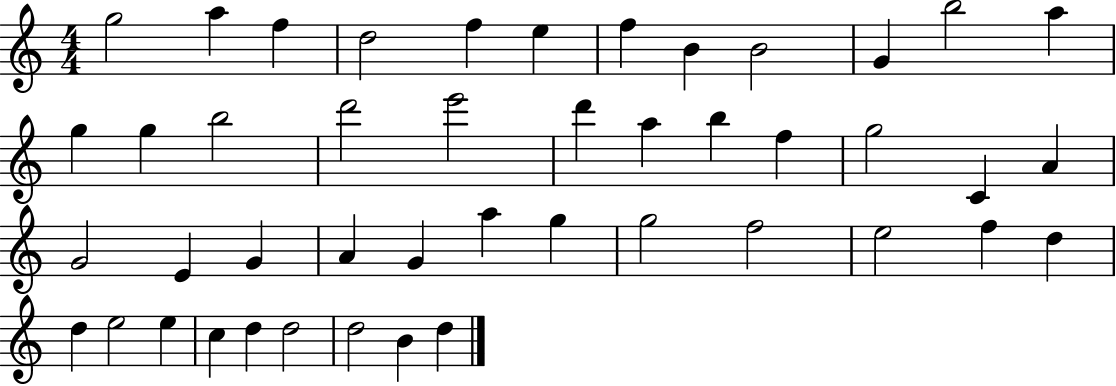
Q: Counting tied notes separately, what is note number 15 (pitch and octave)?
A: B5